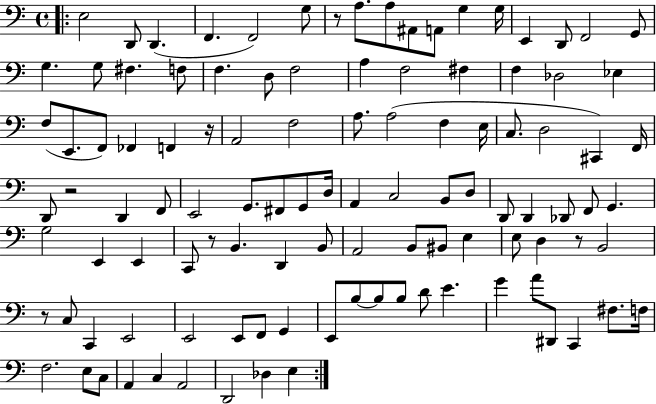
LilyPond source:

{
  \clef bass
  \time 4/4
  \defaultTimeSignature
  \key c \major
  \repeat volta 2 { \bar ".|:" e2 d,8 d,4.( | f,4. f,2) g8 | r8 a8. a8 ais,8 a,8 g4 g16 | e,4 d,8 f,2 g,8 | \break g4. g8 fis4. f8 | f4. d8 f2 | a4 f2 fis4 | f4 des2 ees4 | \break f8( e,8. f,8) fes,4 f,4 r16 | a,2 f2 | a8. a2( f4 e16 | c8. d2 cis,4) f,16 | \break d,8 r2 d,4 f,8 | e,2 g,8. fis,8 g,8 d16 | a,4 c2 b,8 d8 | d,8 d,4 des,8 f,8 g,4. | \break g2 e,4 e,4 | c,8 r8 b,4. d,4 b,8 | a,2 b,8 bis,8 e4 | e8 d4 r8 b,2 | \break r8 c8 c,4 e,2 | e,2 e,8 f,8 g,4 | e,8 b8~ b8 b8 d'8 e'4. | g'4 a'8 dis,8 c,4 fis8. f16 | \break f2. e8 c8 | a,4 c4 a,2 | d,2 des4 e4 | }
}